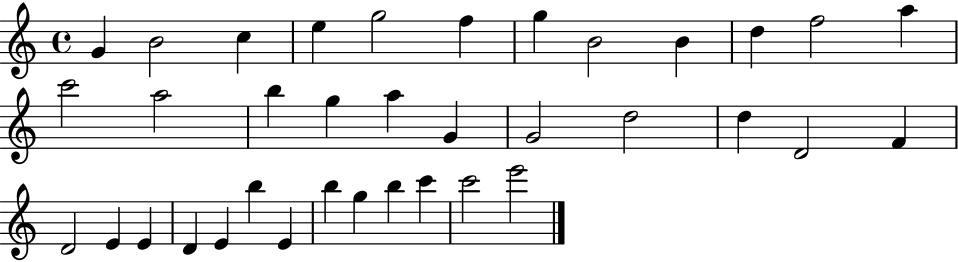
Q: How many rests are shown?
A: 0